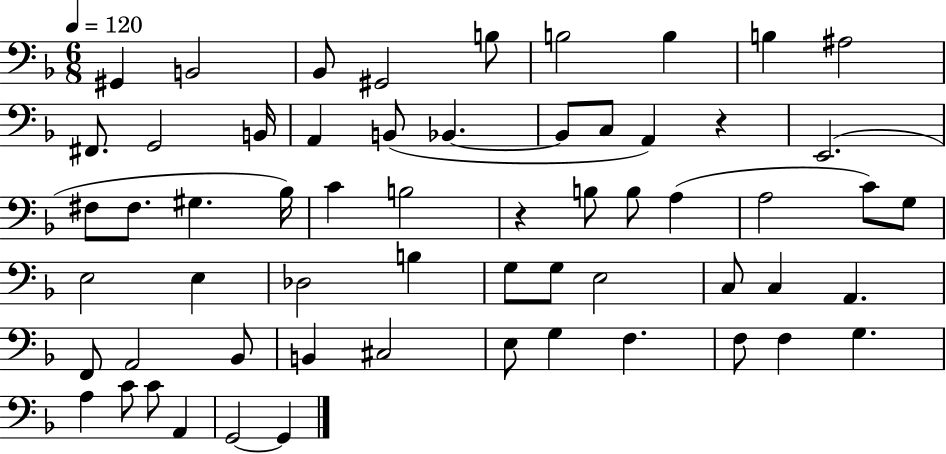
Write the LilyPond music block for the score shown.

{
  \clef bass
  \numericTimeSignature
  \time 6/8
  \key f \major
  \tempo 4 = 120
  gis,4 b,2 | bes,8 gis,2 b8 | b2 b4 | b4 ais2 | \break fis,8. g,2 b,16 | a,4 b,8( bes,4.~ | bes,8 c8 a,4) r4 | e,2.( | \break fis8 fis8. gis4. bes16) | c'4 b2 | r4 b8 b8 a4( | a2 c'8) g8 | \break e2 e4 | des2 b4 | g8 g8 e2 | c8 c4 a,4. | \break f,8 a,2 bes,8 | b,4 cis2 | e8 g4 f4. | f8 f4 g4. | \break a4 c'8 c'8 a,4 | g,2~ g,4 | \bar "|."
}